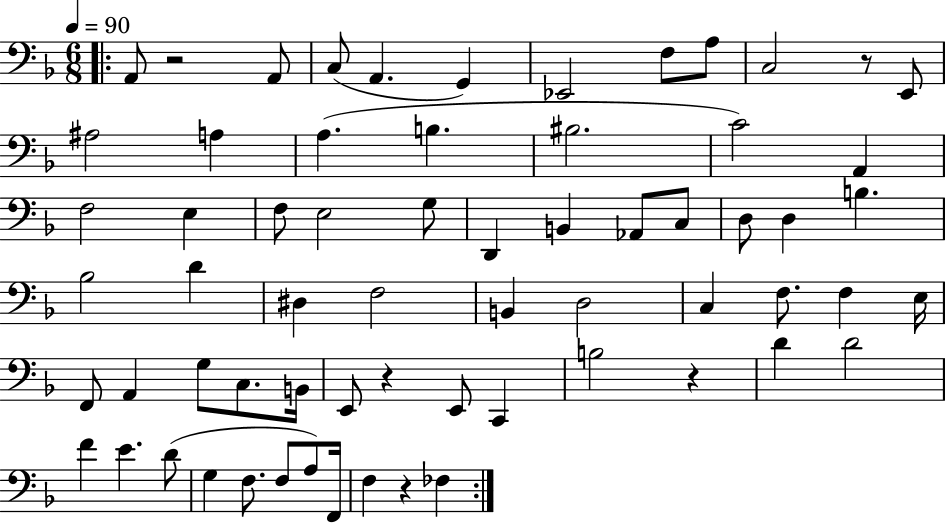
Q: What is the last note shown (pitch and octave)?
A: Fb3